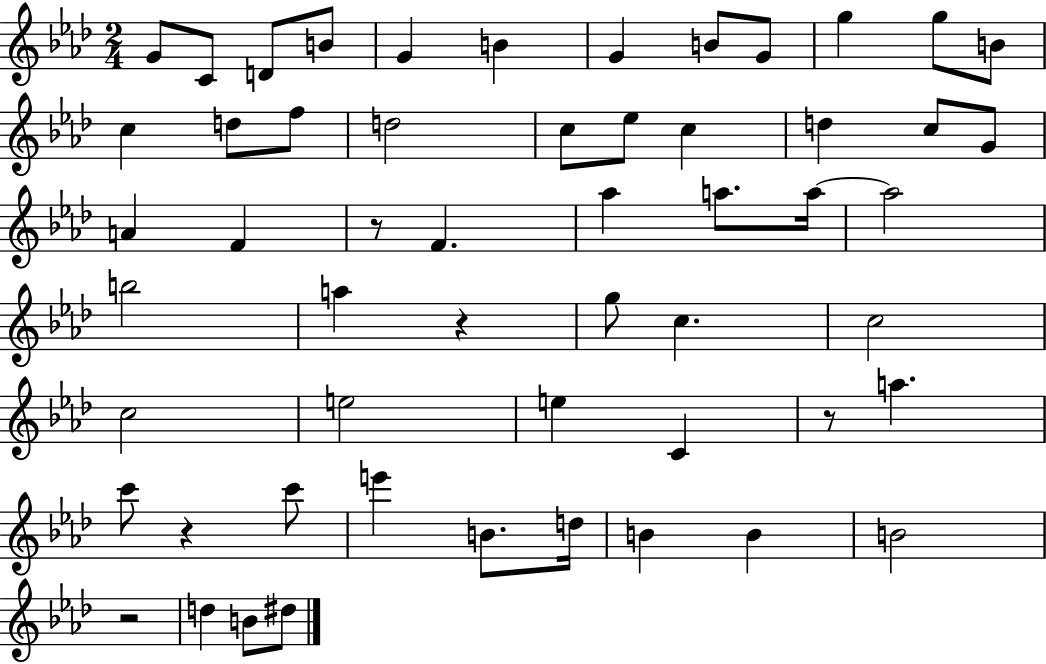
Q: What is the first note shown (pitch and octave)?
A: G4